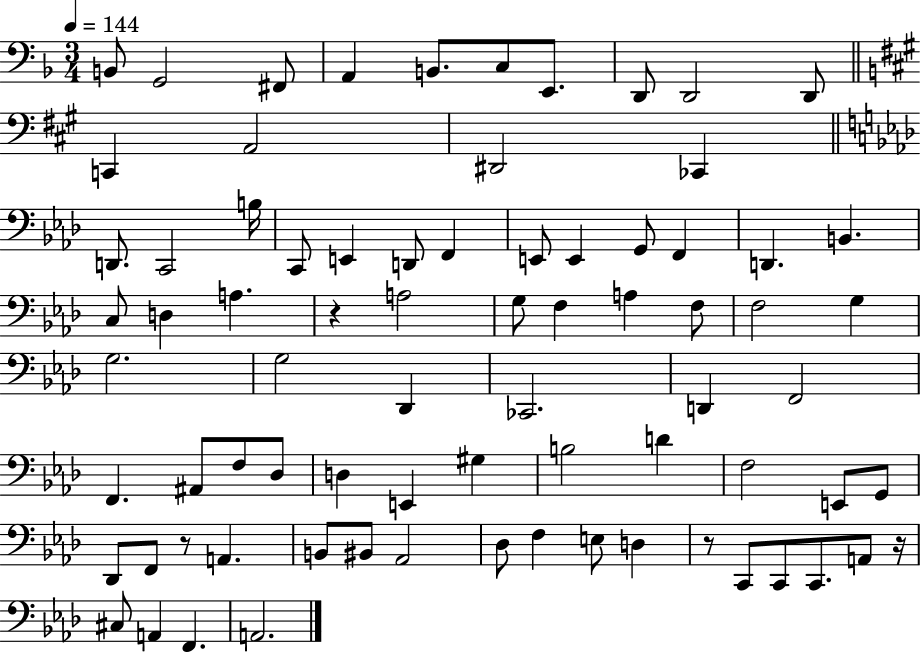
B2/e G2/h F#2/e A2/q B2/e. C3/e E2/e. D2/e D2/h D2/e C2/q A2/h D#2/h Cb2/q D2/e. C2/h B3/s C2/e E2/q D2/e F2/q E2/e E2/q G2/e F2/q D2/q. B2/q. C3/e D3/q A3/q. R/q A3/h G3/e F3/q A3/q F3/e F3/h G3/q G3/h. G3/h Db2/q Cb2/h. D2/q F2/h F2/q. A#2/e F3/e Db3/e D3/q E2/q G#3/q B3/h D4/q F3/h E2/e G2/e Db2/e F2/e R/e A2/q. B2/e B#2/e Ab2/h Db3/e F3/q E3/e D3/q R/e C2/e C2/e C2/e. A2/e R/s C#3/e A2/q F2/q. A2/h.